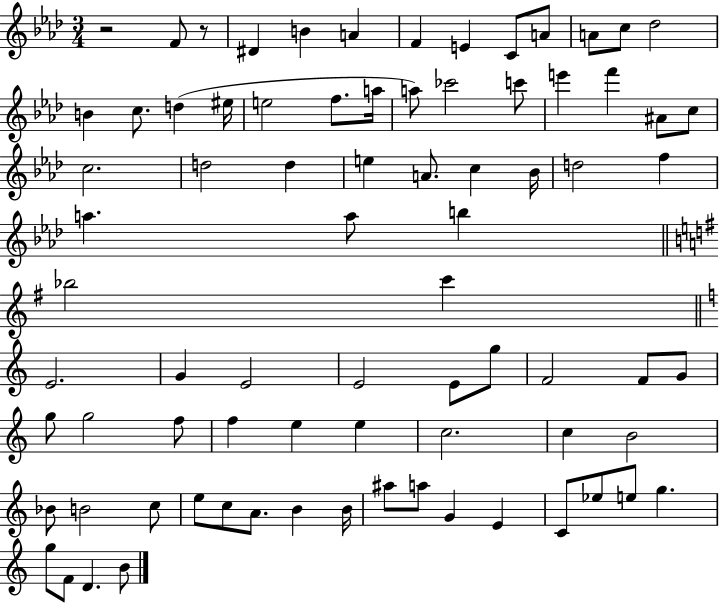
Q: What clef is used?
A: treble